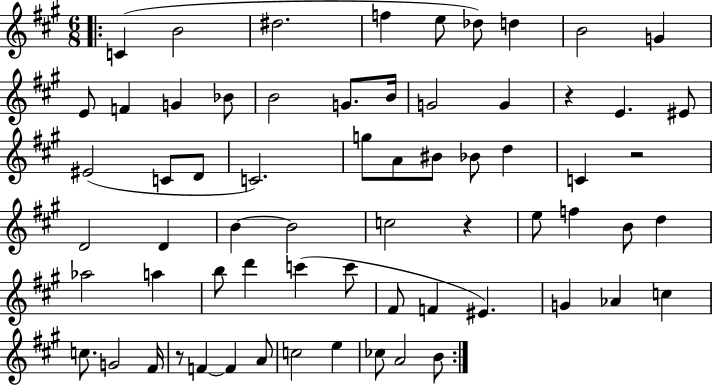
C4/q B4/h D#5/h. F5/q E5/e Db5/e D5/q B4/h G4/q E4/e F4/q G4/q Bb4/e B4/h G4/e. B4/s G4/h G4/q R/q E4/q. E#4/e E#4/h C4/e D4/e C4/h. G5/e A4/e B#4/e Bb4/e D5/q C4/q R/h D4/h D4/q B4/q B4/h C5/h R/q E5/e F5/q B4/e D5/q Ab5/h A5/q B5/e D6/q C6/q C6/e F#4/e F4/q E#4/q. G4/q Ab4/q C5/q C5/e. G4/h F#4/s R/e F4/q F4/q A4/e C5/h E5/q Cb5/e A4/h B4/e